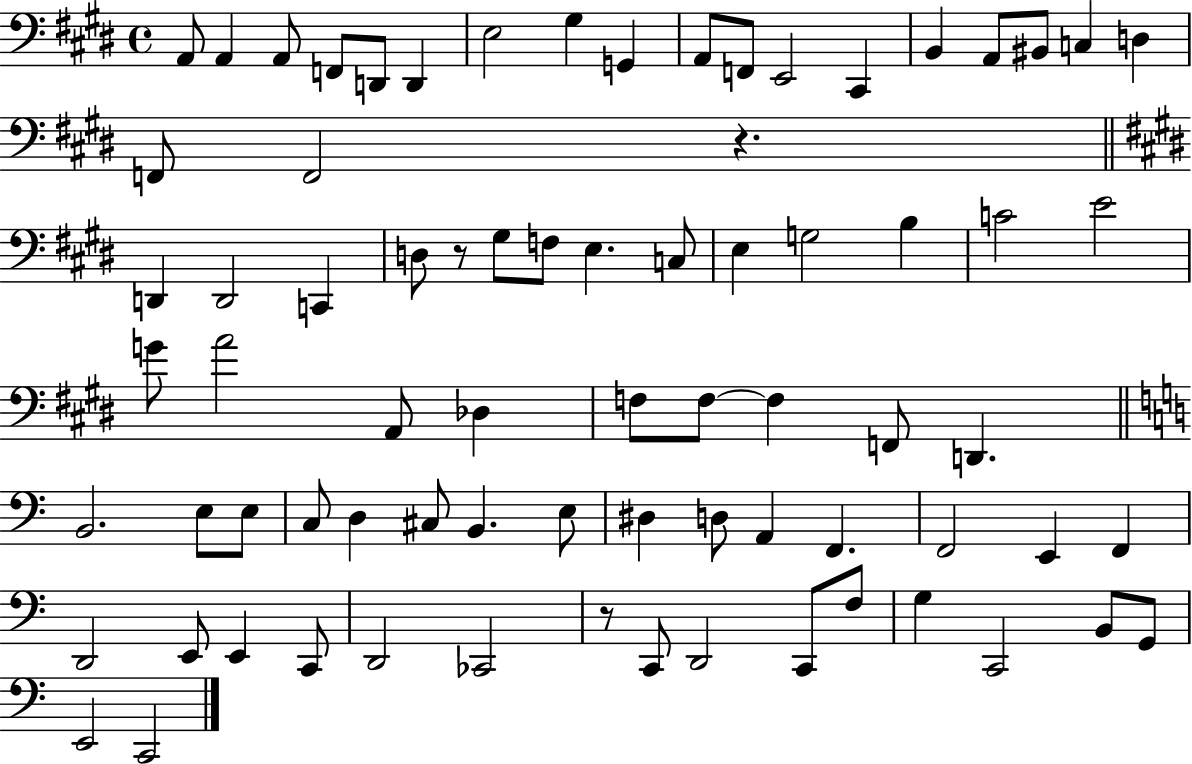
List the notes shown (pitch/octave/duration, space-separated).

A2/e A2/q A2/e F2/e D2/e D2/q E3/h G#3/q G2/q A2/e F2/e E2/h C#2/q B2/q A2/e B#2/e C3/q D3/q F2/e F2/h R/q. D2/q D2/h C2/q D3/e R/e G#3/e F3/e E3/q. C3/e E3/q G3/h B3/q C4/h E4/h G4/e A4/h A2/e Db3/q F3/e F3/e F3/q F2/e D2/q. B2/h. E3/e E3/e C3/e D3/q C#3/e B2/q. E3/e D#3/q D3/e A2/q F2/q. F2/h E2/q F2/q D2/h E2/e E2/q C2/e D2/h Cb2/h R/e C2/e D2/h C2/e F3/e G3/q C2/h B2/e G2/e E2/h C2/h